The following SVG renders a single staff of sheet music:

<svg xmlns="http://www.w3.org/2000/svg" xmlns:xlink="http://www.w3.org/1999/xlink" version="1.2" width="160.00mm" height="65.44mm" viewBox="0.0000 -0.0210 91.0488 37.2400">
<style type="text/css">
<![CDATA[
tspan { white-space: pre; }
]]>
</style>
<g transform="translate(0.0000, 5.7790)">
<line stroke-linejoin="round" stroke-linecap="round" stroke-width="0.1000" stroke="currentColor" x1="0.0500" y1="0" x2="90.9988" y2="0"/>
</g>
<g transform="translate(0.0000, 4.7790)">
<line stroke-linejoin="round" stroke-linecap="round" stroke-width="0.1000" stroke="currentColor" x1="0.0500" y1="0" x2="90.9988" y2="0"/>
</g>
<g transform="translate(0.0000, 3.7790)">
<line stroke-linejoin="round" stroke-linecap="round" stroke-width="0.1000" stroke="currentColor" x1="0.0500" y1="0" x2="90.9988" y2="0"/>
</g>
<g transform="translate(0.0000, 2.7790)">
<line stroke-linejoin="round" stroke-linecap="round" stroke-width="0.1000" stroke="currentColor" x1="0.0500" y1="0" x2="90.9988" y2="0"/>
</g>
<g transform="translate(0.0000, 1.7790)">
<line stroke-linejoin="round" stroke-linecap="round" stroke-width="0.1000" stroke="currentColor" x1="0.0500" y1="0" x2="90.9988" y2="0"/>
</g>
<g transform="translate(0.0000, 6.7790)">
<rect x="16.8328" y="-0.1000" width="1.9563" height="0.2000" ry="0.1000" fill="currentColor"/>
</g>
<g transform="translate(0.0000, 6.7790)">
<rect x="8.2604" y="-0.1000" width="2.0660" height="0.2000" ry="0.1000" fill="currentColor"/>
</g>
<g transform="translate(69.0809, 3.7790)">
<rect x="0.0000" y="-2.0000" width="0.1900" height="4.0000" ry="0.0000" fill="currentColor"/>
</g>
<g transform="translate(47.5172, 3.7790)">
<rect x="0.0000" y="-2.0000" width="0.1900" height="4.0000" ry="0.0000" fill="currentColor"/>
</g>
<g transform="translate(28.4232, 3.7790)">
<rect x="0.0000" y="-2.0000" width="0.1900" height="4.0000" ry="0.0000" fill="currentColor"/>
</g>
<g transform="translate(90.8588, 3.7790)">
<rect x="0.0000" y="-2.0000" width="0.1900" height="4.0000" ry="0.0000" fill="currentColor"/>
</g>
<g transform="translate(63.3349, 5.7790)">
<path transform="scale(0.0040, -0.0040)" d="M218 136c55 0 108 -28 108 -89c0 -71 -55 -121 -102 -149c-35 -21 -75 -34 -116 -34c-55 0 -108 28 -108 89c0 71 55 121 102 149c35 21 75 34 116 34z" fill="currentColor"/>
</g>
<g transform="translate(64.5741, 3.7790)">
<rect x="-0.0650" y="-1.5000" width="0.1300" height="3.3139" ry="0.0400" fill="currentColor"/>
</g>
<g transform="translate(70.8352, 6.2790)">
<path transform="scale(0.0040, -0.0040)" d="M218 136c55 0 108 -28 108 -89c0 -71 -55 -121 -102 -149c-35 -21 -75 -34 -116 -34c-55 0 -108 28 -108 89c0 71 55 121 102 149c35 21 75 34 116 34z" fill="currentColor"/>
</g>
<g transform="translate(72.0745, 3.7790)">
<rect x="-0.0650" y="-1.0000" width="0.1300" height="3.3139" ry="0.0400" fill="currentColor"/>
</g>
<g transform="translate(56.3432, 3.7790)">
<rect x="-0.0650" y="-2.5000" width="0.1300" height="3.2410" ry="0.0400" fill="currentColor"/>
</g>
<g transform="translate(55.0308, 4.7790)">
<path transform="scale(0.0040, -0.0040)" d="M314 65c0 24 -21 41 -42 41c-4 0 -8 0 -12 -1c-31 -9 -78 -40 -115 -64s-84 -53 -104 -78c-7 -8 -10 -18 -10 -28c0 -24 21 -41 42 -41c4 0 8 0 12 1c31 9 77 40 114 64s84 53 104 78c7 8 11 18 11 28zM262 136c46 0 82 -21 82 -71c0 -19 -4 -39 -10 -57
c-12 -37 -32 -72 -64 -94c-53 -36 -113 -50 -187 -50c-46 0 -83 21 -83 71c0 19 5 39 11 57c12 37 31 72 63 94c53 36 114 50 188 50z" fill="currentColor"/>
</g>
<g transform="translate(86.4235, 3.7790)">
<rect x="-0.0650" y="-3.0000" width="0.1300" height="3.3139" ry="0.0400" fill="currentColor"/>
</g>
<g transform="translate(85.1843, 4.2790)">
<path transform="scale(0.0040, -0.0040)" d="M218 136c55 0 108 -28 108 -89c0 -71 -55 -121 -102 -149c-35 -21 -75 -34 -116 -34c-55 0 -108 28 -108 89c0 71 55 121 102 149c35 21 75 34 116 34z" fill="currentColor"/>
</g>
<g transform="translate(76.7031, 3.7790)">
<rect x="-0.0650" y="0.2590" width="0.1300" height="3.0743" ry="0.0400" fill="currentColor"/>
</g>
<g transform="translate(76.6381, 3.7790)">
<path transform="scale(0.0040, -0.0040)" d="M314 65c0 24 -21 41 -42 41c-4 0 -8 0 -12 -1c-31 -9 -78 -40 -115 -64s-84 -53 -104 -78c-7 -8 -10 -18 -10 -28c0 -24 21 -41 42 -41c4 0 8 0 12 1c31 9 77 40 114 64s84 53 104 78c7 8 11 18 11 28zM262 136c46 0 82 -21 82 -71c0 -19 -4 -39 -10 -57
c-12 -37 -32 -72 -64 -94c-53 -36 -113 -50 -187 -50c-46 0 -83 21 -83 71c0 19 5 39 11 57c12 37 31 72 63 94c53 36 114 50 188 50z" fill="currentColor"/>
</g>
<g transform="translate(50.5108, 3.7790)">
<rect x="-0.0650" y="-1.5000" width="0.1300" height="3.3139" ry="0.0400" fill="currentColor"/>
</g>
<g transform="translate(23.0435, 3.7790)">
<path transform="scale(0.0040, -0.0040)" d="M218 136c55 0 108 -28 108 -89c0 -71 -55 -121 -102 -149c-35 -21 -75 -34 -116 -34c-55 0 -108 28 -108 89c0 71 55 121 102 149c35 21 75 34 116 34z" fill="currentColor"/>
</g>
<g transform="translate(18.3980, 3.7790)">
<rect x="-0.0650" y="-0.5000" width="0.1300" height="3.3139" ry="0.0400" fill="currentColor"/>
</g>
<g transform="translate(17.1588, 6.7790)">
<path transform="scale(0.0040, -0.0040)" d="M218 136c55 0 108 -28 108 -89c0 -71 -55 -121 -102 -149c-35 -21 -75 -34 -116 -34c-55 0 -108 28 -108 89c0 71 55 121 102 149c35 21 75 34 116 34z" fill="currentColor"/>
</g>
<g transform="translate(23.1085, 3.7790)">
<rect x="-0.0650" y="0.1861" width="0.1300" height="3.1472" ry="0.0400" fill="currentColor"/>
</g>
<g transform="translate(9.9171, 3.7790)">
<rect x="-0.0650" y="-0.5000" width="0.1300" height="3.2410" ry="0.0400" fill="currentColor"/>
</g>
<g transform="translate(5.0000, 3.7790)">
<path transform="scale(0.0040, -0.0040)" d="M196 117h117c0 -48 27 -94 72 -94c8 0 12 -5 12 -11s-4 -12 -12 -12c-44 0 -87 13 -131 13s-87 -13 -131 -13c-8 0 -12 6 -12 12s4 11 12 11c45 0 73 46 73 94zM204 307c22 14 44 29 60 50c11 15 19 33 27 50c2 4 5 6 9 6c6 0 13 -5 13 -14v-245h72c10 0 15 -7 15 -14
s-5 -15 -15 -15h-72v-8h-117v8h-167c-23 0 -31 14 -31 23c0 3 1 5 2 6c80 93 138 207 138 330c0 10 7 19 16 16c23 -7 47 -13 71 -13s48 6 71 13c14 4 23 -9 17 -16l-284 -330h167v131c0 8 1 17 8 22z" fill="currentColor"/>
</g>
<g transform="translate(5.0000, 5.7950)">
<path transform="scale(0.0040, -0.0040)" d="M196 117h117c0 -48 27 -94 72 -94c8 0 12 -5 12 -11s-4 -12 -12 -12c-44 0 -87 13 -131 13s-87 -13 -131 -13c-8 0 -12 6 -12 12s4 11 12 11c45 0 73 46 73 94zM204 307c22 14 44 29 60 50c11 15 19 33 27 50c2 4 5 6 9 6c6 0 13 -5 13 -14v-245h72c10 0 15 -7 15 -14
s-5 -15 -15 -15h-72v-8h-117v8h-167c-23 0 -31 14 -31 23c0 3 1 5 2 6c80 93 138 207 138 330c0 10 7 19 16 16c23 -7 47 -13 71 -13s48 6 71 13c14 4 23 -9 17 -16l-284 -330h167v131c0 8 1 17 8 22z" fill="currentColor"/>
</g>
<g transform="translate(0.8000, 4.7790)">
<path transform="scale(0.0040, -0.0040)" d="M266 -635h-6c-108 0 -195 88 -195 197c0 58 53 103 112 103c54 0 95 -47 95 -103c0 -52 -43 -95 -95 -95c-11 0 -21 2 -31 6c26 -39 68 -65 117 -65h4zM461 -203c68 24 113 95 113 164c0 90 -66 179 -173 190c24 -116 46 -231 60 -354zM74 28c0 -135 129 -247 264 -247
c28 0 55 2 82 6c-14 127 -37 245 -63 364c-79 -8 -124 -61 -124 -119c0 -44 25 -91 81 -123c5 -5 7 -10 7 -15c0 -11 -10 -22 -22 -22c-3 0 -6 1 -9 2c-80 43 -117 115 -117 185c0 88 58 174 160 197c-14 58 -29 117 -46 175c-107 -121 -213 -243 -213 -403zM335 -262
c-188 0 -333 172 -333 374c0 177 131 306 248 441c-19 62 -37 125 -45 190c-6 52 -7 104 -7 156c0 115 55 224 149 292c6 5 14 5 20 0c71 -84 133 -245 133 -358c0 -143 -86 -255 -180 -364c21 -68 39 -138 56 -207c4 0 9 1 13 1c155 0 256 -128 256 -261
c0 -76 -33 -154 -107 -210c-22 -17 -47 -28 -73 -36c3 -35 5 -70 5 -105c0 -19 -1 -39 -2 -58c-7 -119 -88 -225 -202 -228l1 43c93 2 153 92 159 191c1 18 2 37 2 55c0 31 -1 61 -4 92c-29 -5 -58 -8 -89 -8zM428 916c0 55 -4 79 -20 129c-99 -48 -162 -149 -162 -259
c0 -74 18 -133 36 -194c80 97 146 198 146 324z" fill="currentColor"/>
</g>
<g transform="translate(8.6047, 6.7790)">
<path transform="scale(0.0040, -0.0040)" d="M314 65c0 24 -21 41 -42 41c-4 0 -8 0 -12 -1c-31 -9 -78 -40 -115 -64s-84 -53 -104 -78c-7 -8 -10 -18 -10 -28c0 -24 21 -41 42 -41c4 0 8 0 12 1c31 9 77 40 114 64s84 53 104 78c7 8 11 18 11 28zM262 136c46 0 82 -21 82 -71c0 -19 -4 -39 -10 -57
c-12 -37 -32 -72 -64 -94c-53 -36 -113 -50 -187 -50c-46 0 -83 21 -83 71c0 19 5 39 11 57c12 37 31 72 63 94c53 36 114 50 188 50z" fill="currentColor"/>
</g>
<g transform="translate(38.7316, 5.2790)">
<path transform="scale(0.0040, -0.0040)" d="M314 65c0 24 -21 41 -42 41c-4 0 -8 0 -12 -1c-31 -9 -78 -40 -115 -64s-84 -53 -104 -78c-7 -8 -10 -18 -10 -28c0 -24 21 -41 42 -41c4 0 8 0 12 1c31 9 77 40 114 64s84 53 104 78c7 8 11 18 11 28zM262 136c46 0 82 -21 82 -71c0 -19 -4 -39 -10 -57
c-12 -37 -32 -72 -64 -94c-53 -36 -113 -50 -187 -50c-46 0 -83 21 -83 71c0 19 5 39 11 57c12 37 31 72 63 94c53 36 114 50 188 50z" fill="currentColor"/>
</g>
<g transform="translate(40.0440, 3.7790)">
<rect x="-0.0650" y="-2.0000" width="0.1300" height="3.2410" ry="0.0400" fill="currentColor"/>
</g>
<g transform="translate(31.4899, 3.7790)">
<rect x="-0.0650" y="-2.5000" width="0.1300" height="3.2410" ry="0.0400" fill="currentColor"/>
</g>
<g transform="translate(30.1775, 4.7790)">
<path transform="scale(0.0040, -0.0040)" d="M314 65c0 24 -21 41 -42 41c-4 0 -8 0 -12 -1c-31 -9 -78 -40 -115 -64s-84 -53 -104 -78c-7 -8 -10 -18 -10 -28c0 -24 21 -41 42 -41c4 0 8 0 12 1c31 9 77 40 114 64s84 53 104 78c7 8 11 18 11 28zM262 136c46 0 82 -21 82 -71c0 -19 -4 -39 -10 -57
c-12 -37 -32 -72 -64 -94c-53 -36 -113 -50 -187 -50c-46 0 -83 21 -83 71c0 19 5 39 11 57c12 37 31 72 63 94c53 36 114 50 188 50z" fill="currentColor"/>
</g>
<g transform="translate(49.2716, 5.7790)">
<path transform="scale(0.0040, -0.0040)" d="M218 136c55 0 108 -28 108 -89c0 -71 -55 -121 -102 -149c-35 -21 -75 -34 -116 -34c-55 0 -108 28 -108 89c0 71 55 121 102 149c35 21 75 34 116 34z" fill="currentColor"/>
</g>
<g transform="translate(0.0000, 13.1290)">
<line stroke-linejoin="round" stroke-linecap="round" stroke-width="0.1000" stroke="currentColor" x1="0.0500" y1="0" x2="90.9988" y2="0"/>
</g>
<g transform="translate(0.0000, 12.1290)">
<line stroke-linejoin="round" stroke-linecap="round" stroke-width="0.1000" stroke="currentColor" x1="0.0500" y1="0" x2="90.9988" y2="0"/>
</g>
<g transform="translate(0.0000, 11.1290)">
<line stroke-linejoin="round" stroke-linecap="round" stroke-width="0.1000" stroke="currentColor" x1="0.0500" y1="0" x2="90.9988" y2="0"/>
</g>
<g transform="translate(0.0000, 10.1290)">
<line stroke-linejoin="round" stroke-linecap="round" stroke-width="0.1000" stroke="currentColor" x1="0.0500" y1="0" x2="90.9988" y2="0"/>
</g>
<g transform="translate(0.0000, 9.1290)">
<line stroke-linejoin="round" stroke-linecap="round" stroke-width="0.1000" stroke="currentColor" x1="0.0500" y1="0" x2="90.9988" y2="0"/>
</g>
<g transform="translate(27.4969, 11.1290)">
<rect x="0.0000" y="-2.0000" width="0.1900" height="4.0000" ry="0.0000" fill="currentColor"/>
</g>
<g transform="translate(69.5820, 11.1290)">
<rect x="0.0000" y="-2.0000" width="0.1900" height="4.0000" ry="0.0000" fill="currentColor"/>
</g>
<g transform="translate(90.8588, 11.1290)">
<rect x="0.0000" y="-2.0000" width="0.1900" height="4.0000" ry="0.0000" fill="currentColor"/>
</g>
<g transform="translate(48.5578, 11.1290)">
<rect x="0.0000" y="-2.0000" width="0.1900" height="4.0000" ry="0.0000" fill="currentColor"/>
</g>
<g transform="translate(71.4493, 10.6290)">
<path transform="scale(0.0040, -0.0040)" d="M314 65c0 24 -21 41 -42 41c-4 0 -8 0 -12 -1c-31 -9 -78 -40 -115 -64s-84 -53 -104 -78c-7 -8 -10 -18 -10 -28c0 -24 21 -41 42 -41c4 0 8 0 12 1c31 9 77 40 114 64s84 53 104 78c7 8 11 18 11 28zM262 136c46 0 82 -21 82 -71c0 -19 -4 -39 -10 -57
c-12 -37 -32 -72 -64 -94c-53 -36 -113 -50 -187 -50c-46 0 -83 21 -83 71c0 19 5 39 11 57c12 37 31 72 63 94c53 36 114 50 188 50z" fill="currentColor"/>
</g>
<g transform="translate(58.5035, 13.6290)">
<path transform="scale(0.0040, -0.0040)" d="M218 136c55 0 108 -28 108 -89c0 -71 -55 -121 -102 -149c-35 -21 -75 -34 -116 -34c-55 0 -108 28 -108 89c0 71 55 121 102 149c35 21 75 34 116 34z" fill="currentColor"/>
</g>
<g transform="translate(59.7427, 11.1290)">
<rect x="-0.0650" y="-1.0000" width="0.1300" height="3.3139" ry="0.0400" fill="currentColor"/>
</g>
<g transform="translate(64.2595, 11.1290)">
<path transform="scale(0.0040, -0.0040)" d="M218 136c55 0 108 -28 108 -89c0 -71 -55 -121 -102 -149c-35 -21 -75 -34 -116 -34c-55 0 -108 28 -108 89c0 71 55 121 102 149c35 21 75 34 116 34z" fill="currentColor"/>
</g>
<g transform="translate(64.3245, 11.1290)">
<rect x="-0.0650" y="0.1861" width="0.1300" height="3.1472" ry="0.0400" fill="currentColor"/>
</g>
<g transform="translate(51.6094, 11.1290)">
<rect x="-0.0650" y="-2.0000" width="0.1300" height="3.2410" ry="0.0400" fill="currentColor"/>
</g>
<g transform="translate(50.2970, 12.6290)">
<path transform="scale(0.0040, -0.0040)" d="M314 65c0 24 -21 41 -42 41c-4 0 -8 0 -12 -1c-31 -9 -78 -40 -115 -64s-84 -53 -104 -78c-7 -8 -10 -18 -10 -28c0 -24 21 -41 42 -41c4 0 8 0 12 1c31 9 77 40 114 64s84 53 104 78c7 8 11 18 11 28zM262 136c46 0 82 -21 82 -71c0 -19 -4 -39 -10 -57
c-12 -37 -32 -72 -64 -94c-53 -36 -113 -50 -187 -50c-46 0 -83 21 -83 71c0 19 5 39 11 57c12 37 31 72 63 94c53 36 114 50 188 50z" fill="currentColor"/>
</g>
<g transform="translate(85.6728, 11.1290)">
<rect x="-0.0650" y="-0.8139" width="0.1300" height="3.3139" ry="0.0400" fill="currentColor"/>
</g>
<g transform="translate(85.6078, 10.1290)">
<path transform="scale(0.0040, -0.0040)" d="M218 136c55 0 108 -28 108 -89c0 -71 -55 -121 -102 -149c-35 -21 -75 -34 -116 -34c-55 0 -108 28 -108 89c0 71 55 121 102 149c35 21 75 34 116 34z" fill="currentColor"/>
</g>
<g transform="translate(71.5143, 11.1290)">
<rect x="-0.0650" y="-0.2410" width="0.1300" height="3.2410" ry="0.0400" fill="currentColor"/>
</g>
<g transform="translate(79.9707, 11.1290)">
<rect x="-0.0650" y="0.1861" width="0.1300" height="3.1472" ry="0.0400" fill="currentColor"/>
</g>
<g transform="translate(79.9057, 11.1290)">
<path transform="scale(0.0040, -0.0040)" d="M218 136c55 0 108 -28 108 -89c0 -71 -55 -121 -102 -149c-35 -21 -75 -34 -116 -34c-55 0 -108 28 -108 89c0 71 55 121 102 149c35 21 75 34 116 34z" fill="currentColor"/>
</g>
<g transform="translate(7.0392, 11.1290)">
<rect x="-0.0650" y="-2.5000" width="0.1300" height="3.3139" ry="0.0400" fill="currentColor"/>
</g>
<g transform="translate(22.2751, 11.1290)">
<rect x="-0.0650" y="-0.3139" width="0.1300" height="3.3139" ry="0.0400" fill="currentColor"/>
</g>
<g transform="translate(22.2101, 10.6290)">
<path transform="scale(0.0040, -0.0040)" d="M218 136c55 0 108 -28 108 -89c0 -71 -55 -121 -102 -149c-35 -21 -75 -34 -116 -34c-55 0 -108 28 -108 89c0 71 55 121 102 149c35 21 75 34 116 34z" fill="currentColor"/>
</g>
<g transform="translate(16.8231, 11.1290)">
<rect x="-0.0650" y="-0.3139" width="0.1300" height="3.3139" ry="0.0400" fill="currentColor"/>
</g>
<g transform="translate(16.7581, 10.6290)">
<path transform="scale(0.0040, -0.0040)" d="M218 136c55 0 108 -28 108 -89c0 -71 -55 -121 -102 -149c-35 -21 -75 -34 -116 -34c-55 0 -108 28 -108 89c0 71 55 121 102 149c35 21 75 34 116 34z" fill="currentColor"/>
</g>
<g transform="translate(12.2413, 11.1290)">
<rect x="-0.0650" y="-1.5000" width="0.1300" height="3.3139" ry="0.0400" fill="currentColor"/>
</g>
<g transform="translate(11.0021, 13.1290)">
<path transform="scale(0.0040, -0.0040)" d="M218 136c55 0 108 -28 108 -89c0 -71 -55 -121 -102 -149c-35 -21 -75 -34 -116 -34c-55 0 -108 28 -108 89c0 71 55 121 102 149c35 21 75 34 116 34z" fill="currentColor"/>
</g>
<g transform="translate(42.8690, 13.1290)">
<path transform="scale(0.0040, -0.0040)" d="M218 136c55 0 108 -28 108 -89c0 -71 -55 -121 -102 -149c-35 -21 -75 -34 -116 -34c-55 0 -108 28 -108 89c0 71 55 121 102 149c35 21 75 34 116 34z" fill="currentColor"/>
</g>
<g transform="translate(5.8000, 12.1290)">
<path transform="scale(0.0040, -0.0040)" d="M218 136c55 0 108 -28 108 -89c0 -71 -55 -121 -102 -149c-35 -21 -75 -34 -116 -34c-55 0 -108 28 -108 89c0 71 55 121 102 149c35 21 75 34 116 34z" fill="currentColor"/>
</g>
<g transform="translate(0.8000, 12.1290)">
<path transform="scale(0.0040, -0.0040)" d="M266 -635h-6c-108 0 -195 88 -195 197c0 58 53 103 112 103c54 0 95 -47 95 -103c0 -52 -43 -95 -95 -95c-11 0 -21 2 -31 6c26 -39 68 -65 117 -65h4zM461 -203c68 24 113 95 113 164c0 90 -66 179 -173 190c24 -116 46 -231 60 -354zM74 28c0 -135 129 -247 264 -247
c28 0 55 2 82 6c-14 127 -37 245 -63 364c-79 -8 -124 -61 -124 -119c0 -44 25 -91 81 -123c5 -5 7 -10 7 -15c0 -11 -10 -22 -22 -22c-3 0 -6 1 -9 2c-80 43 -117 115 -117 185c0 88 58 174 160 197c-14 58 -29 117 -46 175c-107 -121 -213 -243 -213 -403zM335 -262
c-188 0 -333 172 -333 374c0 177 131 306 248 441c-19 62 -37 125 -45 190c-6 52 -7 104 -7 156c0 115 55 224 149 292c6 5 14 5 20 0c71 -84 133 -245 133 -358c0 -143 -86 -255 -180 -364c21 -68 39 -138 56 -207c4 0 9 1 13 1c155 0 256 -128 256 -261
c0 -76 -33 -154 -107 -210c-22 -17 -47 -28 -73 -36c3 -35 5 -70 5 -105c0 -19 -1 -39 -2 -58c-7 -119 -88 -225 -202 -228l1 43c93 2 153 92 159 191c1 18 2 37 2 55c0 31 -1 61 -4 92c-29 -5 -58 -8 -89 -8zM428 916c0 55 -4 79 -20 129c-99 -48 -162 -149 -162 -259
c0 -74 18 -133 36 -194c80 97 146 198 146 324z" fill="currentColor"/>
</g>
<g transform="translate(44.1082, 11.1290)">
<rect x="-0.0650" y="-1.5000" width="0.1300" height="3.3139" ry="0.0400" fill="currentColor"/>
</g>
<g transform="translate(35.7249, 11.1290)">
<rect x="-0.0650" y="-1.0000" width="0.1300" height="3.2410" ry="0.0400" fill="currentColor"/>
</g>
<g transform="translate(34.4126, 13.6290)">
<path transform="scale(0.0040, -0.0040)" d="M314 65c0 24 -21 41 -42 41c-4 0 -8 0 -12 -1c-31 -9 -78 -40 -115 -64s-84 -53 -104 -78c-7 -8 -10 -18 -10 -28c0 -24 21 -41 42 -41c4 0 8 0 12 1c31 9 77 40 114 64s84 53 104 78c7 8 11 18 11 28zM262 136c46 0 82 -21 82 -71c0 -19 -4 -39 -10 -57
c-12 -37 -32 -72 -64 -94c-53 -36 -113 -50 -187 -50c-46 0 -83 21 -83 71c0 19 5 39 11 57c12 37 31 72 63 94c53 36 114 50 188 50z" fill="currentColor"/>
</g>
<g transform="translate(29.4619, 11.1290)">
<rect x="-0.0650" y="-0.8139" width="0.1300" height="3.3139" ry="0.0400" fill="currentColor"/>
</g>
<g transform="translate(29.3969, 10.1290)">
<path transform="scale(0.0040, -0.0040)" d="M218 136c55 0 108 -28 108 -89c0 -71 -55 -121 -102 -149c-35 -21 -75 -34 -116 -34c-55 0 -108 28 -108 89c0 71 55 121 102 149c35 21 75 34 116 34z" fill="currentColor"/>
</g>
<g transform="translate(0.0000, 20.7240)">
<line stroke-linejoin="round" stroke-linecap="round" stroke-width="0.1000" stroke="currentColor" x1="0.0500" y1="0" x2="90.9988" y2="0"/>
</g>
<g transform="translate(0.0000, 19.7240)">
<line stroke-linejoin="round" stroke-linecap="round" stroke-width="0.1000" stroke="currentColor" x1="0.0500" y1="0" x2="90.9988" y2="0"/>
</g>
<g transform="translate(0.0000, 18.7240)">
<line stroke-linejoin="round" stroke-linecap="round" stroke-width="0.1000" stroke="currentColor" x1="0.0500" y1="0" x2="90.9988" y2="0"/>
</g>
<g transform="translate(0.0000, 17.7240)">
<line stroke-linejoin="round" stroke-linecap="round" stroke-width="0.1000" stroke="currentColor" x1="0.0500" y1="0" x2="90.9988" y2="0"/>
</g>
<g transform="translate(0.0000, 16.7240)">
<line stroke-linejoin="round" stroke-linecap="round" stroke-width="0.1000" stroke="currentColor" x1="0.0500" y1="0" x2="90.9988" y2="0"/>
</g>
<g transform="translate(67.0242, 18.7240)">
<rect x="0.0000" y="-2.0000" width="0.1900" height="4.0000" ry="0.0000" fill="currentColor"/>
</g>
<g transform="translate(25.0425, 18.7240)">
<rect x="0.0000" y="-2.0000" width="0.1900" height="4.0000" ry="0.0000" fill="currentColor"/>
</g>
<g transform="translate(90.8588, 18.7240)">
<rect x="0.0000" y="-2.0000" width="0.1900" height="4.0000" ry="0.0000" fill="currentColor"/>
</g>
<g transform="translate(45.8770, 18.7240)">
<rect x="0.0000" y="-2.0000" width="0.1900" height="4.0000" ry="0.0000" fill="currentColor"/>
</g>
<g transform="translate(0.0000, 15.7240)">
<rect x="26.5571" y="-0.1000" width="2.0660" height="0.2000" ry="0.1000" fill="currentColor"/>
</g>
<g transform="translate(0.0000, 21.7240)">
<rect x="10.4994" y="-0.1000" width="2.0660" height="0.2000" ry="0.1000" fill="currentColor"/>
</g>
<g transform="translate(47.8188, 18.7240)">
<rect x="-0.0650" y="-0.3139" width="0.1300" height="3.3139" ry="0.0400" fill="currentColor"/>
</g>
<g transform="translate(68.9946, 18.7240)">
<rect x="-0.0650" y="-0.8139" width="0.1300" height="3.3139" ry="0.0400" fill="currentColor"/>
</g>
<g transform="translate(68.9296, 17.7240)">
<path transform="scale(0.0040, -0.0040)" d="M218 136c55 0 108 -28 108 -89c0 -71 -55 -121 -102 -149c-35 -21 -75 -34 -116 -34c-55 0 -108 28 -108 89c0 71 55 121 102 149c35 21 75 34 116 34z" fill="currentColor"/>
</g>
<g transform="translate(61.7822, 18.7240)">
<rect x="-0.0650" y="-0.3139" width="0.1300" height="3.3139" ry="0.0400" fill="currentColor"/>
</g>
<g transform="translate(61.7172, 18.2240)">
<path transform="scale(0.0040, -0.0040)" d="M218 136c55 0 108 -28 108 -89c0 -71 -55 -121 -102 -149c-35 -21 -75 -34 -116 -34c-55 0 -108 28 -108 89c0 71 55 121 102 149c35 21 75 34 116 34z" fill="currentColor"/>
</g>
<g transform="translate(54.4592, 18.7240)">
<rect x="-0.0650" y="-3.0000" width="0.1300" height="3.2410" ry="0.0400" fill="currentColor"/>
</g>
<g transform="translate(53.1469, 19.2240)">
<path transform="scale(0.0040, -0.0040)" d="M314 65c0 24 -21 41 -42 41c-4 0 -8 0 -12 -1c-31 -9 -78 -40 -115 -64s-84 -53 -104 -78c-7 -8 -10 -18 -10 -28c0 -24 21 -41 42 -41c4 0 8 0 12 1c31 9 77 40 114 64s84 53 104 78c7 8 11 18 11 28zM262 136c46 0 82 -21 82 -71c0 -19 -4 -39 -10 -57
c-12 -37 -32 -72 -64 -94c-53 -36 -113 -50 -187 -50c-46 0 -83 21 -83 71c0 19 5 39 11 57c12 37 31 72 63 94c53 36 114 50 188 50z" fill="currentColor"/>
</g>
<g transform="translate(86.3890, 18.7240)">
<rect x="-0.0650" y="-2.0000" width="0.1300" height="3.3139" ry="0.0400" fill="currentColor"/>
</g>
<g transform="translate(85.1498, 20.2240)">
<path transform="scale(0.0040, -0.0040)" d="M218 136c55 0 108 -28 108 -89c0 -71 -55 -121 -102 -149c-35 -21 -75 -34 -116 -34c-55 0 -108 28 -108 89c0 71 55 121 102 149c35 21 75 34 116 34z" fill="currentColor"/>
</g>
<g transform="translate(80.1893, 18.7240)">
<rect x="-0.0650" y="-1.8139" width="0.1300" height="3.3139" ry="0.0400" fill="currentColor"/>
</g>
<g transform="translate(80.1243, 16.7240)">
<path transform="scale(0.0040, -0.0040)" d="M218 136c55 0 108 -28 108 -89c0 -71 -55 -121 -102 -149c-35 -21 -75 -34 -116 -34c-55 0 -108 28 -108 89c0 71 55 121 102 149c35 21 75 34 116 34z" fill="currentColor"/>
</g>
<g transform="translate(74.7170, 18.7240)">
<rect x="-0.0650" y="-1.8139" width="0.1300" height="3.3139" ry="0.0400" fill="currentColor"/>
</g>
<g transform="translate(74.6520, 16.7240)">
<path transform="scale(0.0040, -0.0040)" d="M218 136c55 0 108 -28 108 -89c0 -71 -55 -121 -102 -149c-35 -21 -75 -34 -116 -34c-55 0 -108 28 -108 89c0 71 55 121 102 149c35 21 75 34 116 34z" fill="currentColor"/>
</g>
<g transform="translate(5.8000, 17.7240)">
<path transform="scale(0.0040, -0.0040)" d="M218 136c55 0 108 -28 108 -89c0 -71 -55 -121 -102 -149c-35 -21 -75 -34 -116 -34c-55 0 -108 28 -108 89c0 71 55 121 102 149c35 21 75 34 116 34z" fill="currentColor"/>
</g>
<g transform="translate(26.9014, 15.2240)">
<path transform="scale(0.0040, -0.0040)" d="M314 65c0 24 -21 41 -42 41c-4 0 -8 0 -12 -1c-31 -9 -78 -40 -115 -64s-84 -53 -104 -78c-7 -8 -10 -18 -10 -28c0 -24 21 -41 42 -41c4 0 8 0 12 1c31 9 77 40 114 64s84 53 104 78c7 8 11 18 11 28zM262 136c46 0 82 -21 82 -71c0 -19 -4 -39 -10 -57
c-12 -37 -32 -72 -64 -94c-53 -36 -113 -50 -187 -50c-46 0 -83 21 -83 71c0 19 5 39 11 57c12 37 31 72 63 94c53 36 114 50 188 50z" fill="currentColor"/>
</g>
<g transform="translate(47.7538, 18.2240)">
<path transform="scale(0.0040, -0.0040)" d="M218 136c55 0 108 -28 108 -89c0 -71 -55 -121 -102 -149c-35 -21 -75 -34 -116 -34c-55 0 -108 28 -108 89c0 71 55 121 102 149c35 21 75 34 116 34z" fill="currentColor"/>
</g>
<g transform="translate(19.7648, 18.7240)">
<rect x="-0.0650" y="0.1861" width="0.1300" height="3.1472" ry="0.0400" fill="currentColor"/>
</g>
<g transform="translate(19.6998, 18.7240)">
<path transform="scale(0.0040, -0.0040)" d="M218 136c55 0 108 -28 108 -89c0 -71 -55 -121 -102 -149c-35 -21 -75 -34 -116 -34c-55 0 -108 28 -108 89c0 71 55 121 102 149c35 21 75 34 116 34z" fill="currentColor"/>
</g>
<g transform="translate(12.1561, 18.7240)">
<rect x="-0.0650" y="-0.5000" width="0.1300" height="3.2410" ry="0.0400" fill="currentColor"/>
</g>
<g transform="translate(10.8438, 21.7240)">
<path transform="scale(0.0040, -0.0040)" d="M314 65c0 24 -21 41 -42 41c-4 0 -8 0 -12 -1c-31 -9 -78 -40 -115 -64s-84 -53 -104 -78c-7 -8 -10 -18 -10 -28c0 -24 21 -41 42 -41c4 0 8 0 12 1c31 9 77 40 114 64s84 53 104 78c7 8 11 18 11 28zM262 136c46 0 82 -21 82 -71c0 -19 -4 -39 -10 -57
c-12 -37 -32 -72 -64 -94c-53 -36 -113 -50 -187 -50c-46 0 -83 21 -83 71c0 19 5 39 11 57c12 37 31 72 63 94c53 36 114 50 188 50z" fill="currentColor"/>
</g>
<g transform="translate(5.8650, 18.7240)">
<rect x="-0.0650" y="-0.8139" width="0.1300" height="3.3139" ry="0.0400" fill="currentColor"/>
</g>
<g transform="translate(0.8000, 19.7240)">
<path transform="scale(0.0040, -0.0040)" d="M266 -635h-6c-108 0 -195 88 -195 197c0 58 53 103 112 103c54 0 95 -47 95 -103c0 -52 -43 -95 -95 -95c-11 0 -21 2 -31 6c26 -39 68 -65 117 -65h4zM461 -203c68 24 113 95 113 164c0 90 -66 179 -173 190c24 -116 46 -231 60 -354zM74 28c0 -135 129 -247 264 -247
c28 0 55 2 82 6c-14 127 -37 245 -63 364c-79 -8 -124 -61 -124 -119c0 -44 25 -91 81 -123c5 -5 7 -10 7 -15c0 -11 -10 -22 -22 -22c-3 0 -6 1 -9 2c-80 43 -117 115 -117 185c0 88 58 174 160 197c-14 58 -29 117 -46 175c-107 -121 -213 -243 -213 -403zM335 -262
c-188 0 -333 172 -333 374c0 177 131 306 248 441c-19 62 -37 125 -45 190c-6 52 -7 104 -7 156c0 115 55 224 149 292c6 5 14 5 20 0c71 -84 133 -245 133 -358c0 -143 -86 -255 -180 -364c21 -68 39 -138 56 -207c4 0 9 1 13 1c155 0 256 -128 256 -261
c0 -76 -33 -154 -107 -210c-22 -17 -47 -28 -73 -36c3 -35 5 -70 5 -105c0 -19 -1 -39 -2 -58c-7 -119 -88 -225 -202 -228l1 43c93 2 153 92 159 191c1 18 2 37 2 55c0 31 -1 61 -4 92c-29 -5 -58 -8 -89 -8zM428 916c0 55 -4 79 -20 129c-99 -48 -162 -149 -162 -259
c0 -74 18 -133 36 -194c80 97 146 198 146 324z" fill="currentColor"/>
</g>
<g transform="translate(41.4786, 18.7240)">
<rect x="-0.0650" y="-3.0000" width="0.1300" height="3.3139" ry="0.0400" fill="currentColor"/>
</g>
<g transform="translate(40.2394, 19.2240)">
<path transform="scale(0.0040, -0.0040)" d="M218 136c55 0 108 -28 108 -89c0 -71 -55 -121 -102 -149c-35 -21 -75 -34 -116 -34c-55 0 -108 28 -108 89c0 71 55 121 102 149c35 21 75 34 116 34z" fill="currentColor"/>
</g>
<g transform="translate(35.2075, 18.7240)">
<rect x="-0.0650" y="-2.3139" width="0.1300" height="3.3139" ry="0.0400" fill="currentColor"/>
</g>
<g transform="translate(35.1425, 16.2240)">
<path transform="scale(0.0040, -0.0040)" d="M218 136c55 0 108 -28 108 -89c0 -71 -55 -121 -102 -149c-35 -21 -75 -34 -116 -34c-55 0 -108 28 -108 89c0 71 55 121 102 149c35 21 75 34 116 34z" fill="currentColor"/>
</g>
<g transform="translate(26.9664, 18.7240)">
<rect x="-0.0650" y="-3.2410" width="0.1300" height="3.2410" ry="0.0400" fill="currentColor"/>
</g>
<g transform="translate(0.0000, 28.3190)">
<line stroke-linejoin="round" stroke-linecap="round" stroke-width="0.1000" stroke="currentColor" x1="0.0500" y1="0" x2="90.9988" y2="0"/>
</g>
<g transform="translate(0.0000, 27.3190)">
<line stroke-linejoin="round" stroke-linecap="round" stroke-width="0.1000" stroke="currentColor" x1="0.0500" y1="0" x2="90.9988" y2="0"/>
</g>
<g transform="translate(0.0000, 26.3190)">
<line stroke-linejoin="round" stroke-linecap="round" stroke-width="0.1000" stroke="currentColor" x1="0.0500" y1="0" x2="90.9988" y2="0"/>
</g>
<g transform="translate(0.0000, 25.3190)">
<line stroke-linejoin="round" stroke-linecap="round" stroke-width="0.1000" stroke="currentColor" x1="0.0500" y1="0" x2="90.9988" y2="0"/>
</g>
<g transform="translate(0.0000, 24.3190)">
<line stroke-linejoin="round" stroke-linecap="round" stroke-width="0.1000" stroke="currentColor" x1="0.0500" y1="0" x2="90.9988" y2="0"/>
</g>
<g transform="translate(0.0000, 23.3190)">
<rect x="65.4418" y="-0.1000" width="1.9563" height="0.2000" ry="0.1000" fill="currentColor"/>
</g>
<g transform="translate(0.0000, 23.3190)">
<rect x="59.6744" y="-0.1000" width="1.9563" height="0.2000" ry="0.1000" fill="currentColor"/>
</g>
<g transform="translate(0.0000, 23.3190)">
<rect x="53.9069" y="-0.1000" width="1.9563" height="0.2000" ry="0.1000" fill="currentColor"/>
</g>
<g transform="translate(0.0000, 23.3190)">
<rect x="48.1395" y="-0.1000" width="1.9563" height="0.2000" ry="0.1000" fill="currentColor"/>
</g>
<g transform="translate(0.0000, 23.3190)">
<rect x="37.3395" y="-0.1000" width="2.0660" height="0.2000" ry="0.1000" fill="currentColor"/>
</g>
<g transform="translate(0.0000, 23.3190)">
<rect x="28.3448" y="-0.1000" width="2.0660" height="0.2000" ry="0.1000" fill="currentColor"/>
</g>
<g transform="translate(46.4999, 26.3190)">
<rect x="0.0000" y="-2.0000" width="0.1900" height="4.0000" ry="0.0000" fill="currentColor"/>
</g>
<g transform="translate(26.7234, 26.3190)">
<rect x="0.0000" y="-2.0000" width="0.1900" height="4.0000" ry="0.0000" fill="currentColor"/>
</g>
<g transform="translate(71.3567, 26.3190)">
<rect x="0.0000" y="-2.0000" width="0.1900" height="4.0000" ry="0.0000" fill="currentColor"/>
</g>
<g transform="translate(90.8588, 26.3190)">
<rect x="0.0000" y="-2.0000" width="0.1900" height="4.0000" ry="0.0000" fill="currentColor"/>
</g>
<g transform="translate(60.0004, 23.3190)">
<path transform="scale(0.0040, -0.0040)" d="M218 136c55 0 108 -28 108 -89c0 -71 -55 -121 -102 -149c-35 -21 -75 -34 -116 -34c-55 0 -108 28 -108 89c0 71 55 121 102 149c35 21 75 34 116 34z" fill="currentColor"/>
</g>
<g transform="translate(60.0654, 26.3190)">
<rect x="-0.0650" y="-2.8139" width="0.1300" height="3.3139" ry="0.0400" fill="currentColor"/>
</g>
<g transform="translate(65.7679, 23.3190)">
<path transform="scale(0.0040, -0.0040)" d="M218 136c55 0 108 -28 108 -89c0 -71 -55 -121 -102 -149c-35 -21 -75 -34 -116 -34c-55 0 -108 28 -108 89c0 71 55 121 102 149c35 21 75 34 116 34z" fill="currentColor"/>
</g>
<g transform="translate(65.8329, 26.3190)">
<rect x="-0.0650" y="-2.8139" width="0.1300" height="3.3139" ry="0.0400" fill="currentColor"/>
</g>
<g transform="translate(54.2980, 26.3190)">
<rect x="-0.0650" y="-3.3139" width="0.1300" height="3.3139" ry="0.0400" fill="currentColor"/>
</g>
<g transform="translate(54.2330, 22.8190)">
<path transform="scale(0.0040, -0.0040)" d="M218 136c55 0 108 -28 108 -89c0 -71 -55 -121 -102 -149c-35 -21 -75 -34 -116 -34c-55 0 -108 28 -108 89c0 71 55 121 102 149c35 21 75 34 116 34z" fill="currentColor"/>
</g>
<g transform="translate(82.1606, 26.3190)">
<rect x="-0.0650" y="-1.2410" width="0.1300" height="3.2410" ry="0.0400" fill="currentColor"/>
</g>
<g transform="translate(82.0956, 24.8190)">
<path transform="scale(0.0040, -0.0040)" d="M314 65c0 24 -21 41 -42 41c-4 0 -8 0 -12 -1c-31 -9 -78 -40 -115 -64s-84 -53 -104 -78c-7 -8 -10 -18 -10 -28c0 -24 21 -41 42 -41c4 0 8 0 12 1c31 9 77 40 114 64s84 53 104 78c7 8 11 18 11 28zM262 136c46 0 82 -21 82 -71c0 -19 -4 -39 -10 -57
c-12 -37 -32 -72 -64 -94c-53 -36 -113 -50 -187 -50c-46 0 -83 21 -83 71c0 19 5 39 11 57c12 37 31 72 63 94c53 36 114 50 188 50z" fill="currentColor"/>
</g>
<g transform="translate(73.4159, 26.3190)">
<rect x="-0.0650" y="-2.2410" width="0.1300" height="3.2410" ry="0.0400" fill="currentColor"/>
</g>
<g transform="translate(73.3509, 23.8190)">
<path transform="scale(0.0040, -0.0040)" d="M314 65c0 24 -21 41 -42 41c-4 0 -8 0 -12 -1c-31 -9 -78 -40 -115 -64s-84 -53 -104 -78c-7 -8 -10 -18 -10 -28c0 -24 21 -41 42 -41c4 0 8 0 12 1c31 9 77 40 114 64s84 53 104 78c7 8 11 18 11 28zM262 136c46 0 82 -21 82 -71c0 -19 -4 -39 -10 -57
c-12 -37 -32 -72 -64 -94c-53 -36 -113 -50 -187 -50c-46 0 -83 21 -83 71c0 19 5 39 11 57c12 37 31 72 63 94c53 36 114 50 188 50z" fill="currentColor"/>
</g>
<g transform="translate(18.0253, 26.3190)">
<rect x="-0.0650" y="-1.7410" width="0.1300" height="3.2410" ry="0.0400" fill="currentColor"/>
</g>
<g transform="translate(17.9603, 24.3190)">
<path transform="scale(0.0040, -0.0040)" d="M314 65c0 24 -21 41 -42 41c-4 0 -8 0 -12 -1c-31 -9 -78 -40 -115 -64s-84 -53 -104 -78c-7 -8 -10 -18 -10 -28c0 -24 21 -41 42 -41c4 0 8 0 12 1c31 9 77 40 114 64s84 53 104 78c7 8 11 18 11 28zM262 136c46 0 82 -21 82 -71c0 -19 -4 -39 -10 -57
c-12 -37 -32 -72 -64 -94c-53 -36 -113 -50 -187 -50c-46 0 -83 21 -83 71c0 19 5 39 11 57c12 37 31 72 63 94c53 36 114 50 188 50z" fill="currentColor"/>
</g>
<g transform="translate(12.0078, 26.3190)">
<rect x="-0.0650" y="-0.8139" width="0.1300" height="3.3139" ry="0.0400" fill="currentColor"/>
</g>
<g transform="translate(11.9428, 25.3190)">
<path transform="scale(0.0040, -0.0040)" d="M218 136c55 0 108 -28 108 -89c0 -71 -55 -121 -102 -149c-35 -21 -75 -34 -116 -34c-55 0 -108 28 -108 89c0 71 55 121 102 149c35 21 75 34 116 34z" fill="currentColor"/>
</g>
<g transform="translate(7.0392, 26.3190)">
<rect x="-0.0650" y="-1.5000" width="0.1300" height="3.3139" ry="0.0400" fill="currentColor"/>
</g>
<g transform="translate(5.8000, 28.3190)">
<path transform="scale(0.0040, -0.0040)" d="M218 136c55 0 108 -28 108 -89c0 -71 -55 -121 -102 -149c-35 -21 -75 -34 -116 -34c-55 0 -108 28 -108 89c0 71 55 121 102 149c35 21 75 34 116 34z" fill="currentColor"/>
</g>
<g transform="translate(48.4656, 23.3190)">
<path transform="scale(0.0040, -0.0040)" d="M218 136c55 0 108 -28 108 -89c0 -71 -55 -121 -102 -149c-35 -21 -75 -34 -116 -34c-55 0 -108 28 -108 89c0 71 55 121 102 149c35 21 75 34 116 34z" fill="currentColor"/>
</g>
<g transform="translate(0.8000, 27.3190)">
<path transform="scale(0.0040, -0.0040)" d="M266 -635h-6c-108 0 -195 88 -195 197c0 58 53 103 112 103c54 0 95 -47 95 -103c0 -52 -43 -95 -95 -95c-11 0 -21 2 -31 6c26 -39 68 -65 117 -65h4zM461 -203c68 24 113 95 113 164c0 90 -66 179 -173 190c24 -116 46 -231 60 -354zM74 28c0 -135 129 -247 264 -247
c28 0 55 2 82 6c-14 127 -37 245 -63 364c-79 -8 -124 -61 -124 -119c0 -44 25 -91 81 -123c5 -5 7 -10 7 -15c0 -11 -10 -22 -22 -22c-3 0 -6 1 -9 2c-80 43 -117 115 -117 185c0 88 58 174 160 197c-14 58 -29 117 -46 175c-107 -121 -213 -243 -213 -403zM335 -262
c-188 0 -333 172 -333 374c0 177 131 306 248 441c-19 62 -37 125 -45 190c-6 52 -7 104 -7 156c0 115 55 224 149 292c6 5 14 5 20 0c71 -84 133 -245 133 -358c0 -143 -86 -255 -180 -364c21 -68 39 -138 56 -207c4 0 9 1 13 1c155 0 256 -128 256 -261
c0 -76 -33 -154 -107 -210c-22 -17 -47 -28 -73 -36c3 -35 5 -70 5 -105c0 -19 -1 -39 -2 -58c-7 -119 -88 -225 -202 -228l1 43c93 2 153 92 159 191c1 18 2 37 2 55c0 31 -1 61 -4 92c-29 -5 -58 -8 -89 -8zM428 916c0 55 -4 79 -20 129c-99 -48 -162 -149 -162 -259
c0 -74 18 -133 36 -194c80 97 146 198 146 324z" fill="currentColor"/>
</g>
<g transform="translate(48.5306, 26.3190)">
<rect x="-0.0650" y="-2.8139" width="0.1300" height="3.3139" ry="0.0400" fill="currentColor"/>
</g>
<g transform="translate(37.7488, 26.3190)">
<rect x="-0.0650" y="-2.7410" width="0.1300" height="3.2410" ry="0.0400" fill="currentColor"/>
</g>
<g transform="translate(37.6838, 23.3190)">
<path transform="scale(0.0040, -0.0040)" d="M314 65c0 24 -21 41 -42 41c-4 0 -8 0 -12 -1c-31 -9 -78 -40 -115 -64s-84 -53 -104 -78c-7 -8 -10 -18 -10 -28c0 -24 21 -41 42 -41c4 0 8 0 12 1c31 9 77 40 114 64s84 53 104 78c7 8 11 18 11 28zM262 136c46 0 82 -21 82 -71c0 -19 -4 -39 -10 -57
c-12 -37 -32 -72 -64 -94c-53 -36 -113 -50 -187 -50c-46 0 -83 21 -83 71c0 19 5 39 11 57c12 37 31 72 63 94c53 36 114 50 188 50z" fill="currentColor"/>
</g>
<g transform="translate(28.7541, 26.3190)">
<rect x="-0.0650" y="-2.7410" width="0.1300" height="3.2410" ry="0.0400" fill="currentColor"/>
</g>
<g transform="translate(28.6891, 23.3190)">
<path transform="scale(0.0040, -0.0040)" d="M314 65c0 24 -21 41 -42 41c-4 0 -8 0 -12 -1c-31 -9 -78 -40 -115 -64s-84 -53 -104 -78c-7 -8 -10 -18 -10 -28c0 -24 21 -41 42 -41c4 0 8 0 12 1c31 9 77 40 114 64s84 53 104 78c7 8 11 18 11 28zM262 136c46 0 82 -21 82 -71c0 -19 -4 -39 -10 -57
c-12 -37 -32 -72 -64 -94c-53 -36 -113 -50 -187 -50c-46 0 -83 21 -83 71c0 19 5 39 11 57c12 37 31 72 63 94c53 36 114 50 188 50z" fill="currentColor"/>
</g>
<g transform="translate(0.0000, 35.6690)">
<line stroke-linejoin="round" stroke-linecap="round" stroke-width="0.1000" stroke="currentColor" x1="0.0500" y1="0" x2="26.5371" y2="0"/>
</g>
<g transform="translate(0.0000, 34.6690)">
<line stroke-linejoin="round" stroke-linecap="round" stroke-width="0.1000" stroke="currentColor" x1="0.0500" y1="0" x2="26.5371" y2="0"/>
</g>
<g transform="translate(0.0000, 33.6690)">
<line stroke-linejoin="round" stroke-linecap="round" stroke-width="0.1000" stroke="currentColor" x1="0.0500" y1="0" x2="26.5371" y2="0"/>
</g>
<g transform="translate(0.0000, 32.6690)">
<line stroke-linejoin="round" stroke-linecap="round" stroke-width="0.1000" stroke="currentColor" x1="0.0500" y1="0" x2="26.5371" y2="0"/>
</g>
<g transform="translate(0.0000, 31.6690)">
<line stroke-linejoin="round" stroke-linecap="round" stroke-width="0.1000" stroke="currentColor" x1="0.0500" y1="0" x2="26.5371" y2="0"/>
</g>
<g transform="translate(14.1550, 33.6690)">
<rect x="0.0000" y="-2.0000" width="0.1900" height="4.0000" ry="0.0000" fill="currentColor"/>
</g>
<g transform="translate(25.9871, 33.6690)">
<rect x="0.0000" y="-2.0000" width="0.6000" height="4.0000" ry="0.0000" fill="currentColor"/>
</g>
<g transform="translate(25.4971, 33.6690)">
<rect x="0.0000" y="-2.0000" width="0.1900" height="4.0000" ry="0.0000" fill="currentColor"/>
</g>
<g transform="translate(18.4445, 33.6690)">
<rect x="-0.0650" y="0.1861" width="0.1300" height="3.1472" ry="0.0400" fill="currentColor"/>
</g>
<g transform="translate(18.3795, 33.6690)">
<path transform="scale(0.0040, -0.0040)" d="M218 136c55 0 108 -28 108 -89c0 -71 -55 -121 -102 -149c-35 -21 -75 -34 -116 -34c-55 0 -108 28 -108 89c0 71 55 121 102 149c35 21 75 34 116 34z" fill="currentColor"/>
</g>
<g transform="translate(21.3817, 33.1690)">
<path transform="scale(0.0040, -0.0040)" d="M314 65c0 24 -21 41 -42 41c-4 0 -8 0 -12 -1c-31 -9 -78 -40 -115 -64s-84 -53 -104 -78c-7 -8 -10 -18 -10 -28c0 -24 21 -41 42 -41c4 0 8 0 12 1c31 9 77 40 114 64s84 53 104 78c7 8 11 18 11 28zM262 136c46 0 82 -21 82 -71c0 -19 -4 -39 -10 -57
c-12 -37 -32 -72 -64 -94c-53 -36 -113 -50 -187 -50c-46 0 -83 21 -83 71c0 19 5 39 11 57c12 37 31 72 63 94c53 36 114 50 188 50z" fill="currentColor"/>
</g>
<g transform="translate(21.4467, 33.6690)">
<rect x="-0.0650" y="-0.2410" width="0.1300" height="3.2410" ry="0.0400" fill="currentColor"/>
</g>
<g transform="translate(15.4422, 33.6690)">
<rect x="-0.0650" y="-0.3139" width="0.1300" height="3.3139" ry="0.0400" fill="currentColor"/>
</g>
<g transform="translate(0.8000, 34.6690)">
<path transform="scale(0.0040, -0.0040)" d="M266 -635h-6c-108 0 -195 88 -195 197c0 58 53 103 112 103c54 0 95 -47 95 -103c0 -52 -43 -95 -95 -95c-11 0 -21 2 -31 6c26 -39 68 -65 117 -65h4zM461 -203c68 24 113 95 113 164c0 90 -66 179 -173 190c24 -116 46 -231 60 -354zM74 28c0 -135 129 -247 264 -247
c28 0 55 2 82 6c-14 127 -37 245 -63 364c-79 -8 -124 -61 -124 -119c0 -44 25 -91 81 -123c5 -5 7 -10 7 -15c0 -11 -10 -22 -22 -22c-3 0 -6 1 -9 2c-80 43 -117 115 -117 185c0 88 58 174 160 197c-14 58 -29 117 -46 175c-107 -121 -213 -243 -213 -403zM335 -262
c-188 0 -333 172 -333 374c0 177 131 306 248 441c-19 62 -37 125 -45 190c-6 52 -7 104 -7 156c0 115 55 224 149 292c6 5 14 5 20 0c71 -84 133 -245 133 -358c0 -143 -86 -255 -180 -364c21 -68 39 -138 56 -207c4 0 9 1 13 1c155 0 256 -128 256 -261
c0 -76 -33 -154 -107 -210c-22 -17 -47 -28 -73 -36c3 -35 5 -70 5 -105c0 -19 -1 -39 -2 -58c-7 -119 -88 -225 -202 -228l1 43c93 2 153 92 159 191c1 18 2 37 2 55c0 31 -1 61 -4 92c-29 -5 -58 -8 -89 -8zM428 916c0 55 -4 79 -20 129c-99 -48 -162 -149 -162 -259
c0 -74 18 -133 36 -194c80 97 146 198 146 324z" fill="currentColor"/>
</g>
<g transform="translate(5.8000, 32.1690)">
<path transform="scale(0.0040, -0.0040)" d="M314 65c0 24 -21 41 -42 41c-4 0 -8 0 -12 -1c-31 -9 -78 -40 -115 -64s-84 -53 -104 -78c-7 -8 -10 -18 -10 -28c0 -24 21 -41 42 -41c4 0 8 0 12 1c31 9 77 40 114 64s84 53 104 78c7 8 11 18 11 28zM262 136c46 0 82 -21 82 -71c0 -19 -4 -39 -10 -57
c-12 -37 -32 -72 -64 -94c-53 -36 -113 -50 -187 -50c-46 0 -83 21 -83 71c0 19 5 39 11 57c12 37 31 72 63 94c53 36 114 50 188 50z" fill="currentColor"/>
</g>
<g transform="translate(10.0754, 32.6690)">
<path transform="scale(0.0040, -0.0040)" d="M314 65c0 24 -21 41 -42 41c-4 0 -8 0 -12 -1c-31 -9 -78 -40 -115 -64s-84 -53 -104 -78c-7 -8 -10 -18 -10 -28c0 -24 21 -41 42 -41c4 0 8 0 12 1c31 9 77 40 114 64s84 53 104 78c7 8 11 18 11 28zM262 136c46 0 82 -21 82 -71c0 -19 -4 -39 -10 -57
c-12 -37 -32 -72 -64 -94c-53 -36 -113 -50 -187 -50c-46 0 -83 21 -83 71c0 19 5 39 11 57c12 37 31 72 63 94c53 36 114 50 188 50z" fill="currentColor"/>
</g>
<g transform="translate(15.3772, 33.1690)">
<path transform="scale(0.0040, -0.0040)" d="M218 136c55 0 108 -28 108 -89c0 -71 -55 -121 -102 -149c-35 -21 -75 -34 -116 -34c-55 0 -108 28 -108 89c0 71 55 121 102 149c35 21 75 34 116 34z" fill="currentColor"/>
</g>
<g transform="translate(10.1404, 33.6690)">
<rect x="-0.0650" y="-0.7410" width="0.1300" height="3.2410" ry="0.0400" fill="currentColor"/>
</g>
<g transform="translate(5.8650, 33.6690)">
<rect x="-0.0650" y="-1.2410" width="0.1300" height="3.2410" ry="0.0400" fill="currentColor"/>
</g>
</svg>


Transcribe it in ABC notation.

X:1
T:
M:4/4
L:1/8
K:C
C4 C2 B2 | G4 F4 | E2 G4 E2 | D2 B4 A2 |
G2 E2 c2 c2 | d2 D4 E2 | F4 D2 B2 | c4 B2 d2 |
d2 C4 B2 | b4 g2 A2 | c2 A4 c2 | d2 f2 f2 F2 |
E2 d2 f4 | a4 a4 | a2 b2 a2 a2 | g4 e4 |
e4 d4 | c2 B2 c4 |]